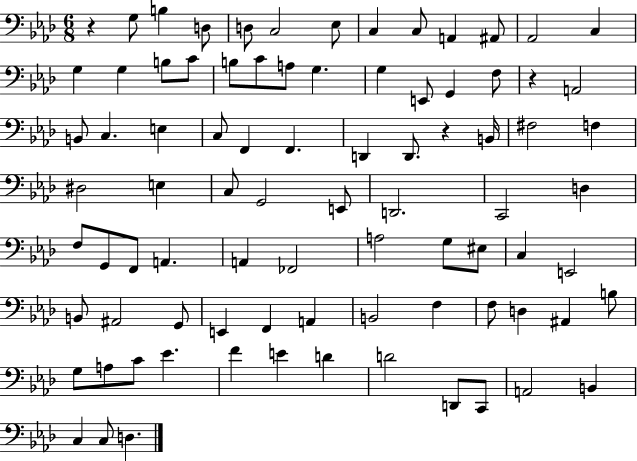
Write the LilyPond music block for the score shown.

{
  \clef bass
  \numericTimeSignature
  \time 6/8
  \key aes \major
  r4 g8 b4 d8 | d8 c2 ees8 | c4 c8 a,4 ais,8 | aes,2 c4 | \break g4 g4 b8 c'8 | b8 c'8 a8 g4. | g4 e,8 g,4 f8 | r4 a,2 | \break b,8 c4. e4 | c8 f,4 f,4. | d,4 d,8. r4 b,16 | fis2 f4 | \break dis2 e4 | c8 g,2 e,8 | d,2. | c,2 d4 | \break f8 g,8 f,8 a,4. | a,4 fes,2 | a2 g8 eis8 | c4 e,2 | \break b,8 ais,2 g,8 | e,4 f,4 a,4 | b,2 f4 | f8 d4 ais,4 b8 | \break g8 a8 c'8 ees'4. | f'4 e'4 d'4 | d'2 d,8 c,8 | a,2 b,4 | \break c4 c8 d4. | \bar "|."
}